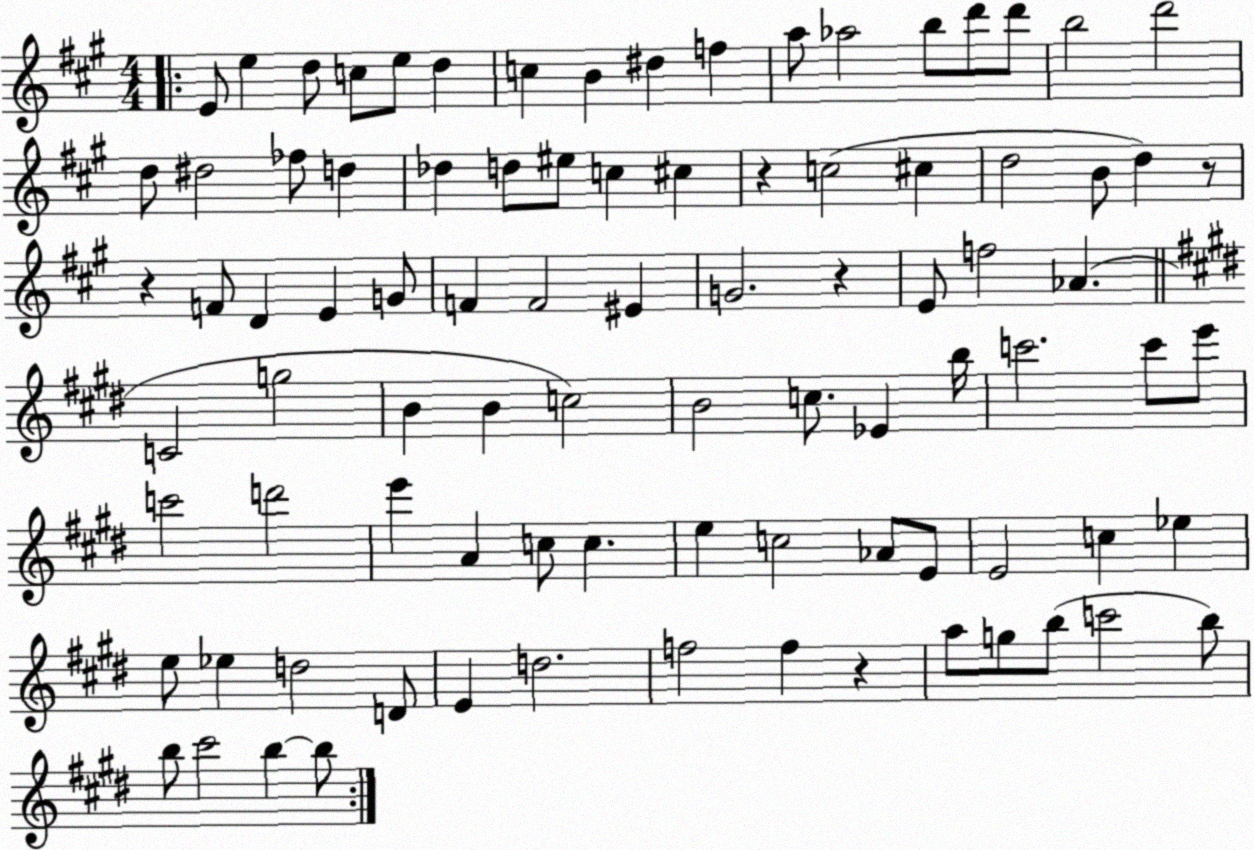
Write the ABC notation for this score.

X:1
T:
M:4/4
L:1/8
K:A
|: E e2 d =c e d2 | =c2 B2 ^d2 =f2 | a _a4 b d' d' | b4 d'4 |
d ^d4 _f =d2 | _d2 =d ^e =c2 ^c2 | z2 (=c4 ^c2 | d4 B d2) z |
z2 =F D2 E2 =G | =F2 =F4 ^E2 | =G6 z2 | E =f4 (_A3 ||
K:E
=C4 =g4 | B2 B2 =c4) | B4 =c3/2 _E2 b/2 | =c'6 =c' e' |
=c'4 =d'4 | e'2 A2 =c =c3 | e2 =c4 _A E | E4 =c2 _e2 |
e _e2 =d4 =D | E2 =d6 | =f4 =f2 z2 | a =g (b =c'4 b) |
b c'4 b2- b :|